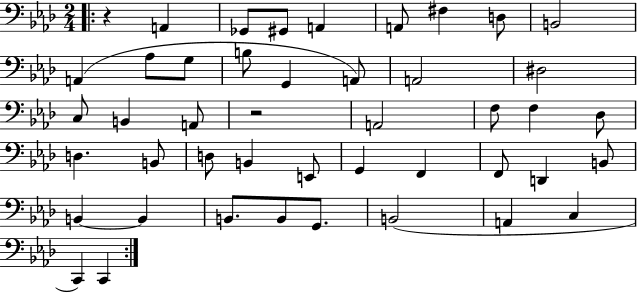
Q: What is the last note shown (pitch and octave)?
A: C2